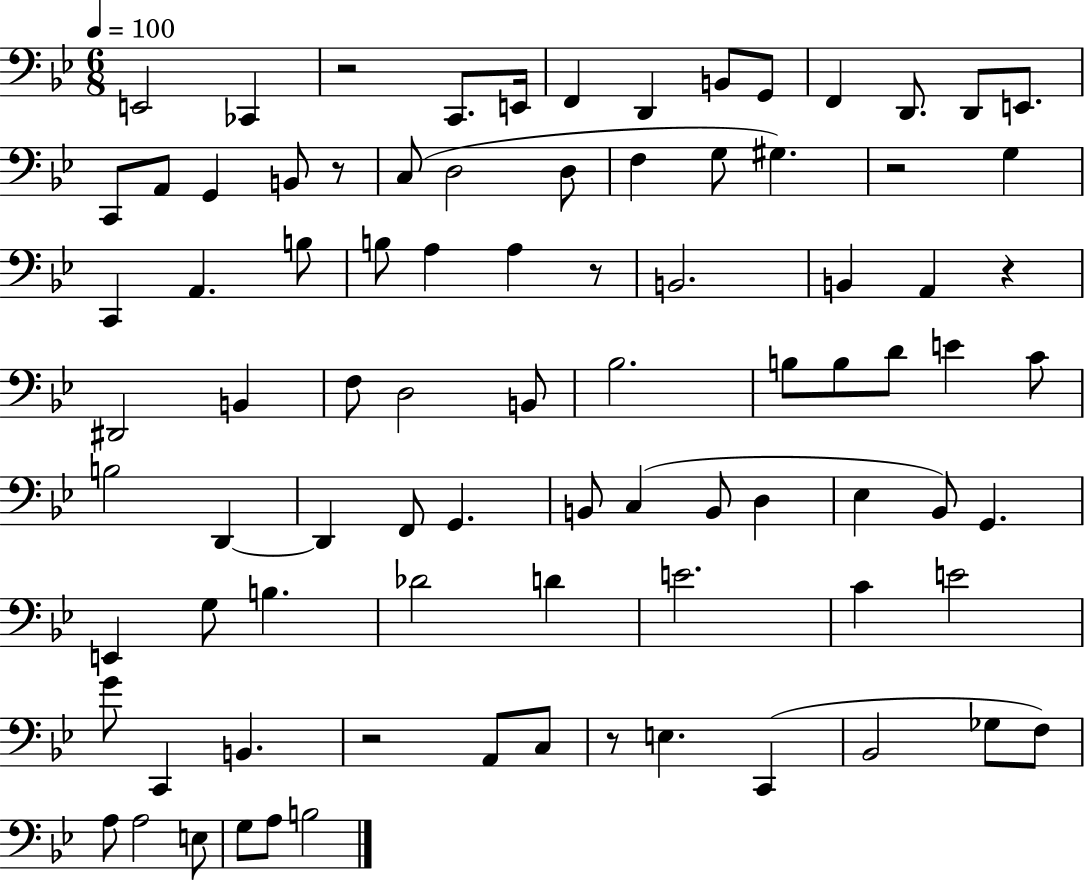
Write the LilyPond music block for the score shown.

{
  \clef bass
  \numericTimeSignature
  \time 6/8
  \key bes \major
  \tempo 4 = 100
  e,2 ces,4 | r2 c,8. e,16 | f,4 d,4 b,8 g,8 | f,4 d,8. d,8 e,8. | \break c,8 a,8 g,4 b,8 r8 | c8( d2 d8 | f4 g8 gis4.) | r2 g4 | \break c,4 a,4. b8 | b8 a4 a4 r8 | b,2. | b,4 a,4 r4 | \break dis,2 b,4 | f8 d2 b,8 | bes2. | b8 b8 d'8 e'4 c'8 | \break b2 d,4~ | d,4 f,8 g,4. | b,8 c4( b,8 d4 | ees4 bes,8) g,4. | \break e,4 g8 b4. | des'2 d'4 | e'2. | c'4 e'2 | \break g'8 c,4 b,4. | r2 a,8 c8 | r8 e4. c,4( | bes,2 ges8 f8) | \break a8 a2 e8 | g8 a8 b2 | \bar "|."
}